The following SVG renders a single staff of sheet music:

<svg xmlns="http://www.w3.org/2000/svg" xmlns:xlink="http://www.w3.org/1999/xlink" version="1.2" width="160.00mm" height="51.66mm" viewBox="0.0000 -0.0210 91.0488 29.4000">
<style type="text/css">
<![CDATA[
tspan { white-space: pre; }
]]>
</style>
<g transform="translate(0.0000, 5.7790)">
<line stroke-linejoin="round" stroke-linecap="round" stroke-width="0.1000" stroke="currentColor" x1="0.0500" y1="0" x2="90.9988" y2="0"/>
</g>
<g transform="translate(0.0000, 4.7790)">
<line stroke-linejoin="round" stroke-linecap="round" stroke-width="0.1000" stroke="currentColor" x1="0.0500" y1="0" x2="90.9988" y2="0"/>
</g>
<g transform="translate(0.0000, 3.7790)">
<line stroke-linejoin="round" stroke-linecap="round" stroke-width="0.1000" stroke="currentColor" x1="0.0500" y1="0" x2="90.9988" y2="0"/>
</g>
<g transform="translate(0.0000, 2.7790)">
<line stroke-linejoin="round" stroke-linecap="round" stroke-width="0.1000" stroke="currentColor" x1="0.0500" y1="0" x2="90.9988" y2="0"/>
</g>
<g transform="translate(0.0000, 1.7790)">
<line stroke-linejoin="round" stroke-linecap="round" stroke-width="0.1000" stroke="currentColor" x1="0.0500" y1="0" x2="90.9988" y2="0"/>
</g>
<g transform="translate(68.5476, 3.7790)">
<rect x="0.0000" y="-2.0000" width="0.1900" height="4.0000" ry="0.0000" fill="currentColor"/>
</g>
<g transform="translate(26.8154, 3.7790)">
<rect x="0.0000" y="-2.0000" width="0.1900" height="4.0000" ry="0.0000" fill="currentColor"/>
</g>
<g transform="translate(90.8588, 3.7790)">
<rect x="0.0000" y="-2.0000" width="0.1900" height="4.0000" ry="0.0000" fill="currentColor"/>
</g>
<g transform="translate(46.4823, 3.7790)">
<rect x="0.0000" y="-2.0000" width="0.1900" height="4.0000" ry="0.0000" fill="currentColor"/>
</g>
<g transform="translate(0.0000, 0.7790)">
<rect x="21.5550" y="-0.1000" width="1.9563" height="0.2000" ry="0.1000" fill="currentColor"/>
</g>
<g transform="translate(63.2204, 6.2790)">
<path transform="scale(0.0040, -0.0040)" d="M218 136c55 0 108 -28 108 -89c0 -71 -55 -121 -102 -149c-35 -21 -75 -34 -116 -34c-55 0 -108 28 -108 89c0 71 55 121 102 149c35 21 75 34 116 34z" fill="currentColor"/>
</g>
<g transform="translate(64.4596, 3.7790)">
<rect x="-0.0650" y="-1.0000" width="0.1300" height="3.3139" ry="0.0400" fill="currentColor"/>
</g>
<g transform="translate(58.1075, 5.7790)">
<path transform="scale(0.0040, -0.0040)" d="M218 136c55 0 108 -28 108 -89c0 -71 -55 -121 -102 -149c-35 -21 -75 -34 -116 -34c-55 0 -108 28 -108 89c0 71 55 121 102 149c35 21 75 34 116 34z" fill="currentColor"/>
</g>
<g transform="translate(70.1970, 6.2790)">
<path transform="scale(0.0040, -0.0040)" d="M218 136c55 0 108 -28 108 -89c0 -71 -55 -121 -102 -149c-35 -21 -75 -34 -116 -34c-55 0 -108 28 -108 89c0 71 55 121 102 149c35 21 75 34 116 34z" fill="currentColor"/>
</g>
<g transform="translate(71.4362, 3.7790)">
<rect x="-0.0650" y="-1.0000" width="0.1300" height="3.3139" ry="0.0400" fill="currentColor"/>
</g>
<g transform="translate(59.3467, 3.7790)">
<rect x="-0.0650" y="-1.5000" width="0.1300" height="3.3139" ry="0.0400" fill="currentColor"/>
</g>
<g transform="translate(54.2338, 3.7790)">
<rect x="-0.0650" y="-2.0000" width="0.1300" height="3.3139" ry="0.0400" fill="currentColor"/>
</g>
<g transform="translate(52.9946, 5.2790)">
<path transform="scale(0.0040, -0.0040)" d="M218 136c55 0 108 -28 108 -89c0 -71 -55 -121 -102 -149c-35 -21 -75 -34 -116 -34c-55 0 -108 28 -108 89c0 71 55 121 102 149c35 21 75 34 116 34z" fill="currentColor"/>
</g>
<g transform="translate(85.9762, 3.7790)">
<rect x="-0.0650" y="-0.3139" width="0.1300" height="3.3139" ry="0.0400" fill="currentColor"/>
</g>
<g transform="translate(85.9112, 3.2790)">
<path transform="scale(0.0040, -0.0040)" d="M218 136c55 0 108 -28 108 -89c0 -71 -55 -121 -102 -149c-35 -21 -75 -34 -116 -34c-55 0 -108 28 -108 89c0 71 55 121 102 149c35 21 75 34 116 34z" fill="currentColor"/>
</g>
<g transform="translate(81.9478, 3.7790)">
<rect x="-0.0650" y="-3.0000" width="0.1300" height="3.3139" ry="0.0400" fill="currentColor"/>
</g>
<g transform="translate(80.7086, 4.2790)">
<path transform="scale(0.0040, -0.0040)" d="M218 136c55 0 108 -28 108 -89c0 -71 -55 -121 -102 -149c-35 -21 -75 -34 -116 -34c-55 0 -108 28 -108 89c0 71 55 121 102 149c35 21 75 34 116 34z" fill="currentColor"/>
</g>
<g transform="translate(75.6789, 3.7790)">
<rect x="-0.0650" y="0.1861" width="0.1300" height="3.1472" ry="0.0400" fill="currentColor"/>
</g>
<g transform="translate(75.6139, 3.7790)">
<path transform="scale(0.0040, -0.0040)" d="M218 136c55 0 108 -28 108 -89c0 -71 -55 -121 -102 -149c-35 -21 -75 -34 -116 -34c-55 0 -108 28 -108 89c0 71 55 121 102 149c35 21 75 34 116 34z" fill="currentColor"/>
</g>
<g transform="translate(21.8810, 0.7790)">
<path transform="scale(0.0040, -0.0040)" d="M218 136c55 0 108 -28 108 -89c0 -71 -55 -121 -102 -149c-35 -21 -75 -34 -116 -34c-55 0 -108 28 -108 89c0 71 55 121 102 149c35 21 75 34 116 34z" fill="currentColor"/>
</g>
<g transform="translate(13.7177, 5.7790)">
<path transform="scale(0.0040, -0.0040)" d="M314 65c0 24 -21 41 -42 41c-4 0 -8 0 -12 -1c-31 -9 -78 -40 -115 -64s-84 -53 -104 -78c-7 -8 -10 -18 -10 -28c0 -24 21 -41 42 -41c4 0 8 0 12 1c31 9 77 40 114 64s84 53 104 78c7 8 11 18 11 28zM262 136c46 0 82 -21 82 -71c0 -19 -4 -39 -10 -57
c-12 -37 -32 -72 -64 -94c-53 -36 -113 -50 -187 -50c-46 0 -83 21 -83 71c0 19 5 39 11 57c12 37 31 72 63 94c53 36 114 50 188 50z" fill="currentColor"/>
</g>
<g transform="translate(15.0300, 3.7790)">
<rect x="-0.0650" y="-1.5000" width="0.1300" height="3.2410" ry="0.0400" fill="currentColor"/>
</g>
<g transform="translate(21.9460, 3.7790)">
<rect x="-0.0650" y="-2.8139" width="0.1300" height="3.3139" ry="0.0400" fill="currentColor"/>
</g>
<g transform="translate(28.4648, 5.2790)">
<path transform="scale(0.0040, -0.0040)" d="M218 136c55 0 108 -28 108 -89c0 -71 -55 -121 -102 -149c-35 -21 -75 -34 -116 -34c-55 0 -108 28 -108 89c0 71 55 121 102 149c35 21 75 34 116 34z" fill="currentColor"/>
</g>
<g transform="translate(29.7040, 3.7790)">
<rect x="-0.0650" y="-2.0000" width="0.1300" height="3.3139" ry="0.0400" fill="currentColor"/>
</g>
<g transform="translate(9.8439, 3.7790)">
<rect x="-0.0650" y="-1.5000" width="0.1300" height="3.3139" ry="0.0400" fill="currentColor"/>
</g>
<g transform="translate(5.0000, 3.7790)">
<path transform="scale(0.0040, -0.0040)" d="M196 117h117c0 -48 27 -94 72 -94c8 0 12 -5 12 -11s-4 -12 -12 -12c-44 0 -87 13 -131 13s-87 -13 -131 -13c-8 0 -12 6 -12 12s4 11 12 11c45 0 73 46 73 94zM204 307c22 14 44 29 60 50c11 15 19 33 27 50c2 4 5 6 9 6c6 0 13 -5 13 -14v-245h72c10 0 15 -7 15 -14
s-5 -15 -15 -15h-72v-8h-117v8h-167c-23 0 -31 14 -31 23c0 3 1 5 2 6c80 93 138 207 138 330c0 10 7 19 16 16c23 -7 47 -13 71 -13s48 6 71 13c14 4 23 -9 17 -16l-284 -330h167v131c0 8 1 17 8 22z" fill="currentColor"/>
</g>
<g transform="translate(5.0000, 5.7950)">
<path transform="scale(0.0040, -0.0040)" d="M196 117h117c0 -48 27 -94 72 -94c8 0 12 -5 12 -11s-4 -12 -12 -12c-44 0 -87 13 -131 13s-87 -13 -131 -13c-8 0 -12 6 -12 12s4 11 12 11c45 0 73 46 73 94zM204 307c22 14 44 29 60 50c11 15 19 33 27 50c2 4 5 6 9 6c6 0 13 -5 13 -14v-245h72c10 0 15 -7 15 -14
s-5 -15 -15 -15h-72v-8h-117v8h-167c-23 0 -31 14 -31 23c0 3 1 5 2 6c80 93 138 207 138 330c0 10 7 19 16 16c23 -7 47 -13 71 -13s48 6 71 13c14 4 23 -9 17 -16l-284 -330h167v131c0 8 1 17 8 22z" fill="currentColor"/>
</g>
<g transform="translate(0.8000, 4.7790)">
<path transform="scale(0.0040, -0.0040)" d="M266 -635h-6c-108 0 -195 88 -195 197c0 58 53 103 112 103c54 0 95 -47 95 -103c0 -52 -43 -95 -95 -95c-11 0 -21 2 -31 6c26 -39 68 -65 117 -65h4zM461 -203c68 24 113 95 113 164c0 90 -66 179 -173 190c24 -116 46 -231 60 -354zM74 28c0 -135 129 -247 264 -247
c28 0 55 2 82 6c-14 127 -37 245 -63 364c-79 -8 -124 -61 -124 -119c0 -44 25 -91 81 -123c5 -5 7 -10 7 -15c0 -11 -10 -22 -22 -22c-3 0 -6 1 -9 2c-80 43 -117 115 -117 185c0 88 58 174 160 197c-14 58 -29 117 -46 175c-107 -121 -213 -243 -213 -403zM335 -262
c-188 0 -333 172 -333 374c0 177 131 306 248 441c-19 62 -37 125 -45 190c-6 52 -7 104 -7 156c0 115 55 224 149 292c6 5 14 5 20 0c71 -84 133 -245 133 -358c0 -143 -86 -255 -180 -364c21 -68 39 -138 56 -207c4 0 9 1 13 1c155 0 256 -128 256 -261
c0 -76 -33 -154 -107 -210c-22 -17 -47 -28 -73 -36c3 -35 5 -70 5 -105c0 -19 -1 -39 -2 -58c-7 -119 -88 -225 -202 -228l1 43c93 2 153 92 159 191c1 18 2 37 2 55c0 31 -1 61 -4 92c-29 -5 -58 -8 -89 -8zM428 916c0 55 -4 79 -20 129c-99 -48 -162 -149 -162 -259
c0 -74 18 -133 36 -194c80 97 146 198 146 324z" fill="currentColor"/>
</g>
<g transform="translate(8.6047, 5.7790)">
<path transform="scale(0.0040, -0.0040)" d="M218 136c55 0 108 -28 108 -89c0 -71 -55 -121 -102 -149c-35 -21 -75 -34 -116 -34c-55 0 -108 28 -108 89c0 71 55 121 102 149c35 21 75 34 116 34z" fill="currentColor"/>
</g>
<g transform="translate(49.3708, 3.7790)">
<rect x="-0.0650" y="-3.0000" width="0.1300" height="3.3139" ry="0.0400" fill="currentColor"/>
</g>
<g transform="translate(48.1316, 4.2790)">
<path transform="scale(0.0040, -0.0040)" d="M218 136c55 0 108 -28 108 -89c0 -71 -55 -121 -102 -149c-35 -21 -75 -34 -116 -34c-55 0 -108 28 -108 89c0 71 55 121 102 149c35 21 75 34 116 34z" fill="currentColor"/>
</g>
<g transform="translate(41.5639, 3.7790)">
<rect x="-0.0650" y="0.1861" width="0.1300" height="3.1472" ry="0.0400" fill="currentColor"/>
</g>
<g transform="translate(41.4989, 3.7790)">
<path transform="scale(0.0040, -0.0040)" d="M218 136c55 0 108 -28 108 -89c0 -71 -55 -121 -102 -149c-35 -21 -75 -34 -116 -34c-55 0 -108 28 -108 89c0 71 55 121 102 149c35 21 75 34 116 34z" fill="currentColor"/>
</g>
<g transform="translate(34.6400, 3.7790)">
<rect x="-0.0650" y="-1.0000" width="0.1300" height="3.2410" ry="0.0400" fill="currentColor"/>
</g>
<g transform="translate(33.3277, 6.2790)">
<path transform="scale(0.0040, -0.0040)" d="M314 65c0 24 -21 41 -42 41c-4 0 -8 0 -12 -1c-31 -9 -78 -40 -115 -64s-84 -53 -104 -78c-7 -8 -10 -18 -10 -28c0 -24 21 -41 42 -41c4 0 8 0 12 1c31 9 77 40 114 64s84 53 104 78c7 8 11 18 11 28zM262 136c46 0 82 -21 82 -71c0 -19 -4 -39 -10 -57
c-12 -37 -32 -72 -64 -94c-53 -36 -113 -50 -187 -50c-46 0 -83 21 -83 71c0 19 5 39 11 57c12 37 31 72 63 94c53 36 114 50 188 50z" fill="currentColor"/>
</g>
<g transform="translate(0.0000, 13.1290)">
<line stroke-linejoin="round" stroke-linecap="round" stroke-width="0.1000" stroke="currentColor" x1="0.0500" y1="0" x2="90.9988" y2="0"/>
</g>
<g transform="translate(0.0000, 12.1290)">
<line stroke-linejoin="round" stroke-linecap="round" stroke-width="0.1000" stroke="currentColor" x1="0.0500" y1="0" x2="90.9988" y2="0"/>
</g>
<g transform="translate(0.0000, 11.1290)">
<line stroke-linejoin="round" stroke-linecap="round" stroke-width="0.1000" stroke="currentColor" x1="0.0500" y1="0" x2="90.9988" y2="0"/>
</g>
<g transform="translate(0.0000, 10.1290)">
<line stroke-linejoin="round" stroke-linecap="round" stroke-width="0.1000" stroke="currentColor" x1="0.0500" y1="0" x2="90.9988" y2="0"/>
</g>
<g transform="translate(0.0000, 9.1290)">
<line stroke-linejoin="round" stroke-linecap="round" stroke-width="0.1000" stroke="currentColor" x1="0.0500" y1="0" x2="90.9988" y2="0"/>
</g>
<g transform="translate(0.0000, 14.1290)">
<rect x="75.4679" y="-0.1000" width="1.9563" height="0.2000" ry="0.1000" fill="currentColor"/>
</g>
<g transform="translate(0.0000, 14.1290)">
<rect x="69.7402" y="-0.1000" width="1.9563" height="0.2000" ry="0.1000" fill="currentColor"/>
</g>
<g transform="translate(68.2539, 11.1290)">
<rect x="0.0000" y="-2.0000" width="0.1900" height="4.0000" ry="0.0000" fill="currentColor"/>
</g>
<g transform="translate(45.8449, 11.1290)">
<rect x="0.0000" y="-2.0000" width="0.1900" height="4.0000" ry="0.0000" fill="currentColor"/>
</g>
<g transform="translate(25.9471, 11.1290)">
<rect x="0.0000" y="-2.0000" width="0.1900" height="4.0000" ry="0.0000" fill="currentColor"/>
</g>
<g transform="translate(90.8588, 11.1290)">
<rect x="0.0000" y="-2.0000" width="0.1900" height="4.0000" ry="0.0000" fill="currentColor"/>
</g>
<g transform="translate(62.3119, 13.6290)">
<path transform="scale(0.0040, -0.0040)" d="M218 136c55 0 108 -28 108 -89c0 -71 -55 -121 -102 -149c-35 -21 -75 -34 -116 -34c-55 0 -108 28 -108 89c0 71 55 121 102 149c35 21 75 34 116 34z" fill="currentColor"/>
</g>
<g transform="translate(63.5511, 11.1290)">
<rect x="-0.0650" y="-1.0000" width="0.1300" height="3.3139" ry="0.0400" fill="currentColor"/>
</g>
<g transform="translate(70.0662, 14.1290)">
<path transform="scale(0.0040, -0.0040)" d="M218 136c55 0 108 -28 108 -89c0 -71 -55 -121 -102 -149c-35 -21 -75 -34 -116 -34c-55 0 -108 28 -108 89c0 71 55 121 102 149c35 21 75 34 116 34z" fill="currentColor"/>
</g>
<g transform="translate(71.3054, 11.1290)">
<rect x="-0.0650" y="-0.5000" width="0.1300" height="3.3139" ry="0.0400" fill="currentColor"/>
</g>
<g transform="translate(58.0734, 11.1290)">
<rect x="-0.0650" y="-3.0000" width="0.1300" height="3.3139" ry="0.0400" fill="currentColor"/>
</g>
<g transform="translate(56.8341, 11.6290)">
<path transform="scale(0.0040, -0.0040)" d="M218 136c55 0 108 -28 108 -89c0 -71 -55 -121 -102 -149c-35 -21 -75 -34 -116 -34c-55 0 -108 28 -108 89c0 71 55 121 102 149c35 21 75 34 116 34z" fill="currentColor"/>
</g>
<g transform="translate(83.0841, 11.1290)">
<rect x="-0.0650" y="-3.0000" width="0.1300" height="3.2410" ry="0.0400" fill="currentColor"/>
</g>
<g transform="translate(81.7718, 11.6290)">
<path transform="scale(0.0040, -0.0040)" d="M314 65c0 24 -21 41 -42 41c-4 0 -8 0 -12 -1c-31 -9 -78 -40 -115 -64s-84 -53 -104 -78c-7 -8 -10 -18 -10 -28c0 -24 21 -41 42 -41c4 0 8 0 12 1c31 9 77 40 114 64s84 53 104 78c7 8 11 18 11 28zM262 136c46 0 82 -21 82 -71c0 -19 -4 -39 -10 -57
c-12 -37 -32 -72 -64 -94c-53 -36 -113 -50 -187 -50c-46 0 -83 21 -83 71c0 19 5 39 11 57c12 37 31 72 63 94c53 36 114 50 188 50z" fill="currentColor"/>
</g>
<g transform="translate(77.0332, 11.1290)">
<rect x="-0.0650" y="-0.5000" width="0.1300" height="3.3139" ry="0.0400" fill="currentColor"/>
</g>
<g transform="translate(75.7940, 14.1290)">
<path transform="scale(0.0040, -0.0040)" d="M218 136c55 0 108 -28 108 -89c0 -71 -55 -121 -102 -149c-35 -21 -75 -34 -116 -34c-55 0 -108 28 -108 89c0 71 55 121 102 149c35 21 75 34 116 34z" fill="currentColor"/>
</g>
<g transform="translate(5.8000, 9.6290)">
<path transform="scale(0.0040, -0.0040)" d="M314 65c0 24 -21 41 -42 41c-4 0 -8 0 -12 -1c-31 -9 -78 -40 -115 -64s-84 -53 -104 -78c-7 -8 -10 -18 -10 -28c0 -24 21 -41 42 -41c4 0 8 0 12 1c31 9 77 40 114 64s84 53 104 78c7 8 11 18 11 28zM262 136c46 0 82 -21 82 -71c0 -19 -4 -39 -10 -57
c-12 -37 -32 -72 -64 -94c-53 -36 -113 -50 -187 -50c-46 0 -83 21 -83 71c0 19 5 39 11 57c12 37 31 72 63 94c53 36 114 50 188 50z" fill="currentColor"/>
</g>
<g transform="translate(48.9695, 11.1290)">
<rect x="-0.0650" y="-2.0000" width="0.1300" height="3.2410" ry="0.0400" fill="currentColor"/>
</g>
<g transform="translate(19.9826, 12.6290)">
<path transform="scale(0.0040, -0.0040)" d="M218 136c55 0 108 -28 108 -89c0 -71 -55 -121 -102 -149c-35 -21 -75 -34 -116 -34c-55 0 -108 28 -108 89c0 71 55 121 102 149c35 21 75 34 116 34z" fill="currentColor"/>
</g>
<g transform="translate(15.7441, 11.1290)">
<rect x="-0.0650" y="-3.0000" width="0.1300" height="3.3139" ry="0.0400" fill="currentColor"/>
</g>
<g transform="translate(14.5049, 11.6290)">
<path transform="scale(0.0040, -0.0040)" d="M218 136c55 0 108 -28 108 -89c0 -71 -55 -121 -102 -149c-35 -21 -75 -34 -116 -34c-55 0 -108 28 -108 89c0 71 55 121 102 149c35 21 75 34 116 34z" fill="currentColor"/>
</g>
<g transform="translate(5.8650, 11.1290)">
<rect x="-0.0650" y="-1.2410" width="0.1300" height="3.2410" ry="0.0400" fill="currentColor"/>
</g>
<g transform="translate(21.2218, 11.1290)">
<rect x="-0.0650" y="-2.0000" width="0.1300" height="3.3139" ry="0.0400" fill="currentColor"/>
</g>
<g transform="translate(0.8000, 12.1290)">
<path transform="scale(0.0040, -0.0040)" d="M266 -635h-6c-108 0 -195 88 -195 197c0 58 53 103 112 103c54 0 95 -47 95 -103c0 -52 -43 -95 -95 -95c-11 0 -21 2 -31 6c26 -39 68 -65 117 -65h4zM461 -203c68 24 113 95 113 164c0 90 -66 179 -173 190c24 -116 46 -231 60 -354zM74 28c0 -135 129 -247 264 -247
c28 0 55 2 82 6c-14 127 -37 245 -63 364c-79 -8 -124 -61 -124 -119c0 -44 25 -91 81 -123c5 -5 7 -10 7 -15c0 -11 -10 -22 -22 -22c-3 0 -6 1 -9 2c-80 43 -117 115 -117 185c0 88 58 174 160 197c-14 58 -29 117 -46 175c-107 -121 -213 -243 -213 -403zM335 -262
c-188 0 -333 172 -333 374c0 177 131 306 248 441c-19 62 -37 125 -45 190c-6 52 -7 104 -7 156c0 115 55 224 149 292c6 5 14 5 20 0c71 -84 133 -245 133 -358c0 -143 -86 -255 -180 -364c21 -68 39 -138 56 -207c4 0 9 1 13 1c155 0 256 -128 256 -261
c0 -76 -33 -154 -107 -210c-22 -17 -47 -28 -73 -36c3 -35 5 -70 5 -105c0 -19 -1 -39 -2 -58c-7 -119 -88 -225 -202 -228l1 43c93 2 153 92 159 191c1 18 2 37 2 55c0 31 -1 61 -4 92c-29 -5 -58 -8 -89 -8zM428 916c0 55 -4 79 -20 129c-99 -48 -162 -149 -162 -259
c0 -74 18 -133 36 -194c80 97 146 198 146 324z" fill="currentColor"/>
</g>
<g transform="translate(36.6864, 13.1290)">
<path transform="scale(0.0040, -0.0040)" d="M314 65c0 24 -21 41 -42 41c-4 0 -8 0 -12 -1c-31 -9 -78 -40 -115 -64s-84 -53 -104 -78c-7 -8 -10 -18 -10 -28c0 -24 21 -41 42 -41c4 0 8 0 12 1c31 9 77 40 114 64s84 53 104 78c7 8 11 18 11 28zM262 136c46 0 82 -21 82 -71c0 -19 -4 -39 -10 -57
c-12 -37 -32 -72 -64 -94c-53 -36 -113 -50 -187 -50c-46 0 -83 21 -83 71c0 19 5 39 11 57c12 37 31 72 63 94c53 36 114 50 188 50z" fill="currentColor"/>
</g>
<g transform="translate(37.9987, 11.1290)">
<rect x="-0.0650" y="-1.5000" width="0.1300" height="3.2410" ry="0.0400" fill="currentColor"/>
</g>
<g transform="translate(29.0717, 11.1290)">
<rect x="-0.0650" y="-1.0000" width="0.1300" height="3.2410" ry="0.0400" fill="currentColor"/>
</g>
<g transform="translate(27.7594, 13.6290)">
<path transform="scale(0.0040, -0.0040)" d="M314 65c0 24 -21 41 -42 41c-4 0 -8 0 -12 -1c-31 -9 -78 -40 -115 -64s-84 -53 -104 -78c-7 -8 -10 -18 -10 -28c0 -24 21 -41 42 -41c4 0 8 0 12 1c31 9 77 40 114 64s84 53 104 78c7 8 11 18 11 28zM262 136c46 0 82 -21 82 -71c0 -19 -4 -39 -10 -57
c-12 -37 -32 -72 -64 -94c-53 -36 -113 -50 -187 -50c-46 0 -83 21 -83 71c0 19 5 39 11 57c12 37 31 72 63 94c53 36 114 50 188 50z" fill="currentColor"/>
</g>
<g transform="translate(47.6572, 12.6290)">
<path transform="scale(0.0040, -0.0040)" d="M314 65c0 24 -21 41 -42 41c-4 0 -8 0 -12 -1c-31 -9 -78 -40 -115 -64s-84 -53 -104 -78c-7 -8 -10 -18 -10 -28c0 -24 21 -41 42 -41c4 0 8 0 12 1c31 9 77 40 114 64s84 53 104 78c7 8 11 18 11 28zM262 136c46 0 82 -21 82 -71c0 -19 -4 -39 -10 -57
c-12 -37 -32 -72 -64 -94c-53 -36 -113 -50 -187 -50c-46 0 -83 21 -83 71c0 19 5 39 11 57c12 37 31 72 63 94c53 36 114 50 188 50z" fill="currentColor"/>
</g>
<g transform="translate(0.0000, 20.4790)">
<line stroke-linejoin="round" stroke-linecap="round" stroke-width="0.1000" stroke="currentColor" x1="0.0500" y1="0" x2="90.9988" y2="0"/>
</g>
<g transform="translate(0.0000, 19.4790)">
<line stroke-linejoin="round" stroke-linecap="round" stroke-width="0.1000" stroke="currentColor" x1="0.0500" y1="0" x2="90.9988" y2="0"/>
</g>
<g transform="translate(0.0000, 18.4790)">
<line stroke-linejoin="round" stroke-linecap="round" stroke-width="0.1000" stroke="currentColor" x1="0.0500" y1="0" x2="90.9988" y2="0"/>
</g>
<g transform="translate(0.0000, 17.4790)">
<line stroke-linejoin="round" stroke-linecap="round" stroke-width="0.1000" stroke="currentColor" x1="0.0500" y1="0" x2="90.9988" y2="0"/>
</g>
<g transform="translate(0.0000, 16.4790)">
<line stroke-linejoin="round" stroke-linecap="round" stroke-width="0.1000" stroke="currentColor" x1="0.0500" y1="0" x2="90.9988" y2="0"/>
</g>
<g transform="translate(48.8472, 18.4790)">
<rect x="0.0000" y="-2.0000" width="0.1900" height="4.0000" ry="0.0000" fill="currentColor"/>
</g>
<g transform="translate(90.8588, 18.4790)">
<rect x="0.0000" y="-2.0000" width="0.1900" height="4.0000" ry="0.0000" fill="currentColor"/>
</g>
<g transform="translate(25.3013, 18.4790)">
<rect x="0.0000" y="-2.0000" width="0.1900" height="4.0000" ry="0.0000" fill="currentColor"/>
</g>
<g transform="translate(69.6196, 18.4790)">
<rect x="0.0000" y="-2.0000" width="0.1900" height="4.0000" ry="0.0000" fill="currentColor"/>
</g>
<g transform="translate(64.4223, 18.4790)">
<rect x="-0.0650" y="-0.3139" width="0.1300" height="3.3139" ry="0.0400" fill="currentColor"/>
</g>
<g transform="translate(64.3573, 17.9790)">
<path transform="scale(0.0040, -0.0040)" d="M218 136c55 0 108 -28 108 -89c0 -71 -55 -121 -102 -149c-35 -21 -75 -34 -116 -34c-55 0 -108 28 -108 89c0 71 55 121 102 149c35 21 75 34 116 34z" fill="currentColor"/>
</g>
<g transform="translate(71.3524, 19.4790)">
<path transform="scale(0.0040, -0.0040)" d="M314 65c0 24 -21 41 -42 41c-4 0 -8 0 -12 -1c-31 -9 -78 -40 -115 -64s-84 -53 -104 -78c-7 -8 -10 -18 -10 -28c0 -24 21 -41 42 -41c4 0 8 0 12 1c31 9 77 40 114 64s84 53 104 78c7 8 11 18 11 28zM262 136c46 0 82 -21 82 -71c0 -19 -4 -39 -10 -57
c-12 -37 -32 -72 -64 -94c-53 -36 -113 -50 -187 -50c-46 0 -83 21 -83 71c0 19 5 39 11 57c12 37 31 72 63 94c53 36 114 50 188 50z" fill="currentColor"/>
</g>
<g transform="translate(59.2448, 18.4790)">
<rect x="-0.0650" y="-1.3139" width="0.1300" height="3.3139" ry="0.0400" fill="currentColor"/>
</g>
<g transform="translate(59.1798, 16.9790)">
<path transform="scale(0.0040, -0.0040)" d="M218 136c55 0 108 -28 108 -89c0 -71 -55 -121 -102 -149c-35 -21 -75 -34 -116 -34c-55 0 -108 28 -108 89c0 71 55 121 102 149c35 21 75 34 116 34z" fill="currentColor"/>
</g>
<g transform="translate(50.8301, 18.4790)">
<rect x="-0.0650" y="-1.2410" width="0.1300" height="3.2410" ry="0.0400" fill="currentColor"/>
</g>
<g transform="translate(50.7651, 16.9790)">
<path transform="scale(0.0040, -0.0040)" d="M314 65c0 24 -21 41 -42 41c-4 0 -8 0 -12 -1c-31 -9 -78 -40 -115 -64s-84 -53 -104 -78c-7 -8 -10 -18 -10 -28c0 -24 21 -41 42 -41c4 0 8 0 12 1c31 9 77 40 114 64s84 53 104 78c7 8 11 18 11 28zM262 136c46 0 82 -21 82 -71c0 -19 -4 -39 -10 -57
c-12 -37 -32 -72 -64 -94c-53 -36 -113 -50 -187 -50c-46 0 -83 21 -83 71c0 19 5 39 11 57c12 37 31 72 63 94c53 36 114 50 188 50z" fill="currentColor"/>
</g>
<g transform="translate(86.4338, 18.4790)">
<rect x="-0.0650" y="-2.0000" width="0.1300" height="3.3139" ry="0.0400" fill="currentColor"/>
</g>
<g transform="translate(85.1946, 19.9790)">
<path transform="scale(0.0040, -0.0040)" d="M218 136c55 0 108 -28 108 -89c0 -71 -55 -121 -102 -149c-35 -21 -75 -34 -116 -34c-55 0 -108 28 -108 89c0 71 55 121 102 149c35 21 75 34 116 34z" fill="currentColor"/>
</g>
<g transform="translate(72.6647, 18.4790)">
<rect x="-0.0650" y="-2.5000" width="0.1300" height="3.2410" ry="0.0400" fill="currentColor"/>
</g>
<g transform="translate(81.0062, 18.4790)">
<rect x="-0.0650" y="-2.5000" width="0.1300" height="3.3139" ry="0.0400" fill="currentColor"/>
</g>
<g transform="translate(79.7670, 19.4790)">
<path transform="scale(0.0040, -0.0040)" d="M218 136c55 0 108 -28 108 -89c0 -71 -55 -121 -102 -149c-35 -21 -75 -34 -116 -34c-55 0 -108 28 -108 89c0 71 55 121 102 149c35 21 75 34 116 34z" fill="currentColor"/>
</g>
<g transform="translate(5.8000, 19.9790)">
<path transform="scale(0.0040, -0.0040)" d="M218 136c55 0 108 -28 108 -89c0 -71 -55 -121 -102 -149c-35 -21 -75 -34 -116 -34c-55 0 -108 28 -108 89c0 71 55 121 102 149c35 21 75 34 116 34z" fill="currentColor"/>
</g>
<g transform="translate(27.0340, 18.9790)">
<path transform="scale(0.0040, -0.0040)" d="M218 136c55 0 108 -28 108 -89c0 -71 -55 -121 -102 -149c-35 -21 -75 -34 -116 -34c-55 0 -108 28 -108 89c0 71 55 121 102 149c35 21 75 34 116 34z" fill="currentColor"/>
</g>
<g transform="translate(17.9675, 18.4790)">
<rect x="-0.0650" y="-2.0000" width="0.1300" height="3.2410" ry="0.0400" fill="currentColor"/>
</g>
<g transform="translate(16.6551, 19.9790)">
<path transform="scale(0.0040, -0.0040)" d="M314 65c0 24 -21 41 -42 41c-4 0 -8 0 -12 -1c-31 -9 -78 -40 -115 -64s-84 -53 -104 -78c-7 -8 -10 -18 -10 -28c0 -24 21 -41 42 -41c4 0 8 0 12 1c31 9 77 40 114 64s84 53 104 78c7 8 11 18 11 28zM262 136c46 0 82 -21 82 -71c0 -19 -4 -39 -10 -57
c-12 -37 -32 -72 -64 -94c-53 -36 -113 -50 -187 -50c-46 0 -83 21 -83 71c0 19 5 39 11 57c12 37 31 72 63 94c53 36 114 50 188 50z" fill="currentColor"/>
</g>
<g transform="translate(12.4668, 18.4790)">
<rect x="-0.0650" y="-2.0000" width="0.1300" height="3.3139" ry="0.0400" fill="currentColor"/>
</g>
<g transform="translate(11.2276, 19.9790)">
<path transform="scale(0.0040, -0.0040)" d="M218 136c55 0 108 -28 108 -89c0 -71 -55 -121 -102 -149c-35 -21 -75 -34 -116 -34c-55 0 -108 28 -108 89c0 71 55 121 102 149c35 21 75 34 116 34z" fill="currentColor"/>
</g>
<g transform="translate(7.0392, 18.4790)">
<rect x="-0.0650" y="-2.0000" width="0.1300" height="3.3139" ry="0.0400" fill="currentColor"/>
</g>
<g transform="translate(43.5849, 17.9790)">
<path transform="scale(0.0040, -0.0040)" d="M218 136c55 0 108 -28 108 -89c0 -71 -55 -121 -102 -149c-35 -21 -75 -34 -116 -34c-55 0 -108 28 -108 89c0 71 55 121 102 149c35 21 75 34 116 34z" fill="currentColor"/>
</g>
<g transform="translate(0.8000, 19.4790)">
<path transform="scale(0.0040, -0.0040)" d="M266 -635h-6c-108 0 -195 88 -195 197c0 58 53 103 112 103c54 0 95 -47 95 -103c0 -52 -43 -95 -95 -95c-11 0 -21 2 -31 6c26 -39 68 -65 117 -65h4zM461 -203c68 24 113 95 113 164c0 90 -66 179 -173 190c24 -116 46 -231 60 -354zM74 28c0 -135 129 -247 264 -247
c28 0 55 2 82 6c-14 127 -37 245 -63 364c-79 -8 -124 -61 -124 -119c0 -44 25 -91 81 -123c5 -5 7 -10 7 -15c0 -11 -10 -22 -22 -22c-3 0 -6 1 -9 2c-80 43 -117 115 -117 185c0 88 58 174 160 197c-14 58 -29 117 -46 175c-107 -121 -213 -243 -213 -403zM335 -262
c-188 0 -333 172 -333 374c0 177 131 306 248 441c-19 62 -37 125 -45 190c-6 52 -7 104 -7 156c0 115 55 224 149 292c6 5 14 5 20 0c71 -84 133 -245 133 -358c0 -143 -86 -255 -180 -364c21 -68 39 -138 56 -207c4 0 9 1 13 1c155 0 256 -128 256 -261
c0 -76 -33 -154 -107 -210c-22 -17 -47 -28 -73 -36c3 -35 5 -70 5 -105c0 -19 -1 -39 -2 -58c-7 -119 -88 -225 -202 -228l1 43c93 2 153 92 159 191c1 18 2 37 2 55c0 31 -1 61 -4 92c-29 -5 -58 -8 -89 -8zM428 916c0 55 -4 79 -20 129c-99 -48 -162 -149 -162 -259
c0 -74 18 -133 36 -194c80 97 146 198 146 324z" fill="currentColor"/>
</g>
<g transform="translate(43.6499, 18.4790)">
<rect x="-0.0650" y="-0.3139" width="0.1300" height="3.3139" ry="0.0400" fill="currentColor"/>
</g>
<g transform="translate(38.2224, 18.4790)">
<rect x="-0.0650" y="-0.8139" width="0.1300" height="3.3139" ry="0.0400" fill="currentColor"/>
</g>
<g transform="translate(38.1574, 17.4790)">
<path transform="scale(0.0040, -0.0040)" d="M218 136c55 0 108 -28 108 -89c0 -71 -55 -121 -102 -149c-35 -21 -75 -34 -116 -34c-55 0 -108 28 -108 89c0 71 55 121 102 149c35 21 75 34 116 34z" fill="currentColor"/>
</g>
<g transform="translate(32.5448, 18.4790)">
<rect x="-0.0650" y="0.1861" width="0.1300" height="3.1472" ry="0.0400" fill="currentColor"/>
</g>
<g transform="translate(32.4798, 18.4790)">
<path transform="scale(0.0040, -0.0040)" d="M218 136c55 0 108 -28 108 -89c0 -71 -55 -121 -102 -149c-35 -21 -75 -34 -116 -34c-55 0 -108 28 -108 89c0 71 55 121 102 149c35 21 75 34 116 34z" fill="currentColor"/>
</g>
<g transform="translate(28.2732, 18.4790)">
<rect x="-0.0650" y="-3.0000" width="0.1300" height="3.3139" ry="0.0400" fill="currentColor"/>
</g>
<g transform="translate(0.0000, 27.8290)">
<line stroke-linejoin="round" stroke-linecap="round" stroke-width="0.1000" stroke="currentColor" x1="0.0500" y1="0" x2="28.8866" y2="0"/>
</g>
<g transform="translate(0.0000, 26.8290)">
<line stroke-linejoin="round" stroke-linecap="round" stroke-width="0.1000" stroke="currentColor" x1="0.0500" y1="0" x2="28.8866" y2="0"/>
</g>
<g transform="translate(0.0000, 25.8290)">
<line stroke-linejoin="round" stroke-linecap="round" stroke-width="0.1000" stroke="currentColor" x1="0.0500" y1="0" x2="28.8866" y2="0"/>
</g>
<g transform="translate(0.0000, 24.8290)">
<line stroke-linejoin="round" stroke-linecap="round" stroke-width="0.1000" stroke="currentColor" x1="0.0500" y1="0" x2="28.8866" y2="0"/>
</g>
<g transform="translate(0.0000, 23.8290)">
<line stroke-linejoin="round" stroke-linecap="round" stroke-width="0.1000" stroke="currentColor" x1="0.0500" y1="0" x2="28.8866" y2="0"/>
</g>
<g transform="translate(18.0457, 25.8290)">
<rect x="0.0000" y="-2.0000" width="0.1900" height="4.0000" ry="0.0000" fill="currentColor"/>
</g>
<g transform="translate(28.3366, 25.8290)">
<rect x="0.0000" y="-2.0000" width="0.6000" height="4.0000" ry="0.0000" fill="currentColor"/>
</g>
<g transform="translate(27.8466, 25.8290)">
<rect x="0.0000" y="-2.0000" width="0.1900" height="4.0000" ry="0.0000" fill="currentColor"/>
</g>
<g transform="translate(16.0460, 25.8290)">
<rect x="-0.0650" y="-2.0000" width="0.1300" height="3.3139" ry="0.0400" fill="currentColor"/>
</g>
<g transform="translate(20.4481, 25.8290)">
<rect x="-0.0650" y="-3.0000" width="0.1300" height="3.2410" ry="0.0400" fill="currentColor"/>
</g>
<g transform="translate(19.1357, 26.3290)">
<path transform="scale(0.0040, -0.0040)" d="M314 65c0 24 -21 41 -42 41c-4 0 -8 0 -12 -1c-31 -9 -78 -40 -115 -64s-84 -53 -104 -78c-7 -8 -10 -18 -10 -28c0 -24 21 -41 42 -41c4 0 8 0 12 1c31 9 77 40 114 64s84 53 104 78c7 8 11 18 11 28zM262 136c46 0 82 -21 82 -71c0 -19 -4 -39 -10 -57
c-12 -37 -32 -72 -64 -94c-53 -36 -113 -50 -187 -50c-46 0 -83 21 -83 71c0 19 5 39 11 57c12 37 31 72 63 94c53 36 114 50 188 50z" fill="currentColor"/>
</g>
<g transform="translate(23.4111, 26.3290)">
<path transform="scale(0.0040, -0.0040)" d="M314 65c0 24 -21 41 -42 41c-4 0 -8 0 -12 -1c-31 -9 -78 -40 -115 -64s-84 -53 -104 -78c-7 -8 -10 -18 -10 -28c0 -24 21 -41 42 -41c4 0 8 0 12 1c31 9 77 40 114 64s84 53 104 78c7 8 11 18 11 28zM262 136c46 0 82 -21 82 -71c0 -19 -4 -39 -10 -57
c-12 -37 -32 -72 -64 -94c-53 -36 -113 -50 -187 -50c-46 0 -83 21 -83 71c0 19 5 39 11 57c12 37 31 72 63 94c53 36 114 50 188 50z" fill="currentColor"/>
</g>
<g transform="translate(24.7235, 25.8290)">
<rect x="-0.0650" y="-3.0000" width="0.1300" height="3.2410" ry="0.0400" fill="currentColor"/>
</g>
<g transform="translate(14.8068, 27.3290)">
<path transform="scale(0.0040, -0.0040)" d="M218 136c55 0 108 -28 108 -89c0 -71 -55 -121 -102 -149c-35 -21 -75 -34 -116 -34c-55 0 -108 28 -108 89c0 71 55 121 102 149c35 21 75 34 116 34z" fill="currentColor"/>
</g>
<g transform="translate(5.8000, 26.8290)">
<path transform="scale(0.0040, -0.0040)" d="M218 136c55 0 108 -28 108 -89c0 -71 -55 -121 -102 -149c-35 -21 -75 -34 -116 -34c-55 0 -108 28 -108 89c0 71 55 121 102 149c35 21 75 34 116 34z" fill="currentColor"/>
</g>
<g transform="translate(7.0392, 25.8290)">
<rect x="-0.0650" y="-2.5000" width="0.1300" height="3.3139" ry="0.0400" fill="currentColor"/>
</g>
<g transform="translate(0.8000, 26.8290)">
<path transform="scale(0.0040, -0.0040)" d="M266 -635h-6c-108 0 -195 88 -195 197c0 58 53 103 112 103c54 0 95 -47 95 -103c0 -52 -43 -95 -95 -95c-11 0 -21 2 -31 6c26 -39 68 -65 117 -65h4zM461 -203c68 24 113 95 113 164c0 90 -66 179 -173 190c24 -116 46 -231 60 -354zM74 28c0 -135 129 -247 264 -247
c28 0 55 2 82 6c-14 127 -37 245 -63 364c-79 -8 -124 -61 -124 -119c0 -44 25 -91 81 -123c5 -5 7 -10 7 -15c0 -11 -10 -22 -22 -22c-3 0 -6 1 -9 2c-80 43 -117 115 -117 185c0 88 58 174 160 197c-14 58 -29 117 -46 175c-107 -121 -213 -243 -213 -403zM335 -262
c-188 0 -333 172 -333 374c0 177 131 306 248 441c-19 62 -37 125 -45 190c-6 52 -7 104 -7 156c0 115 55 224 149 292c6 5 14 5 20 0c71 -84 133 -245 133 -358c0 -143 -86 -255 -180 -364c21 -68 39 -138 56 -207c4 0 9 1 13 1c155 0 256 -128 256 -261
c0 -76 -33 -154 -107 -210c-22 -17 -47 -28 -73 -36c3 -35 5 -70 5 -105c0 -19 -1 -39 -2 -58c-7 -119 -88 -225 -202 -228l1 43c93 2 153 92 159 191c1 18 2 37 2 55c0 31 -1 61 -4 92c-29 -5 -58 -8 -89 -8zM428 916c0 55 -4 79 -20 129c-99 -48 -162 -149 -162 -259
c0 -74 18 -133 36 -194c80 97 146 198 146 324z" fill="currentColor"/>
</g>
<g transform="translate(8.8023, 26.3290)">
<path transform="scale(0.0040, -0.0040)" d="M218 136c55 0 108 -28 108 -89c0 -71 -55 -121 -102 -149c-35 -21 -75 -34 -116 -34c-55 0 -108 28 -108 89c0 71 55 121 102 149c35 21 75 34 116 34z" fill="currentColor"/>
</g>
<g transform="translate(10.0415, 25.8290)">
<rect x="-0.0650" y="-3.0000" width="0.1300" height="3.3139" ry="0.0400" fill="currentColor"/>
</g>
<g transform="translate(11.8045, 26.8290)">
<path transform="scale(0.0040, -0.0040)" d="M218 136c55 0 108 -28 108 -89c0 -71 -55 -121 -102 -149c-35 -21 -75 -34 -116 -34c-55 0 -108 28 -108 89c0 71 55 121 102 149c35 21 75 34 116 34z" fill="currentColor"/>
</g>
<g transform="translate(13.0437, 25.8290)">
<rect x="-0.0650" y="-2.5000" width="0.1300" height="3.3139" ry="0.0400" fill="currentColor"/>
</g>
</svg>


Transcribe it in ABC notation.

X:1
T:
M:4/4
L:1/8
K:C
E2 E4 a2 | F2 D4 B2 | A2 F2 E2 D2 | D2 B2 A2 c2 |
e4 A2 F2 | D4 E4 | F4 A2 D2 | C2 C2 A4 |
F2 F2 F4 | A2 B2 d2 c2 | e4 e2 c2 | G4 G2 F2 |
G2 A2 G2 F2 | A4 A4 |]